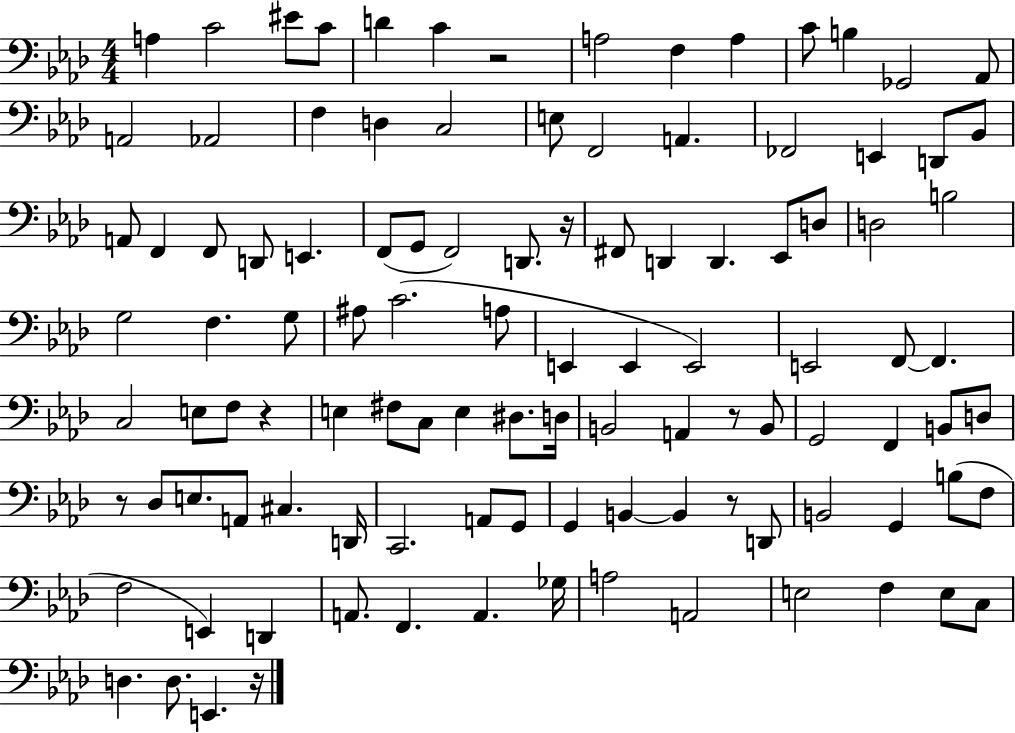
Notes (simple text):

A3/q C4/h E#4/e C4/e D4/q C4/q R/h A3/h F3/q A3/q C4/e B3/q Gb2/h Ab2/e A2/h Ab2/h F3/q D3/q C3/h E3/e F2/h A2/q. Fb2/h E2/q D2/e Bb2/e A2/e F2/q F2/e D2/e E2/q. F2/e G2/e F2/h D2/e. R/s F#2/e D2/q D2/q. Eb2/e D3/e D3/h B3/h G3/h F3/q. G3/e A#3/e C4/h. A3/e E2/q E2/q E2/h E2/h F2/e F2/q. C3/h E3/e F3/e R/q E3/q F#3/e C3/e E3/q D#3/e. D3/s B2/h A2/q R/e B2/e G2/h F2/q B2/e D3/e R/e Db3/e E3/e. A2/e C#3/q. D2/s C2/h. A2/e G2/e G2/q B2/q B2/q R/e D2/e B2/h G2/q B3/e F3/e F3/h E2/q D2/q A2/e. F2/q. A2/q. Gb3/s A3/h A2/h E3/h F3/q E3/e C3/e D3/q. D3/e. E2/q. R/s